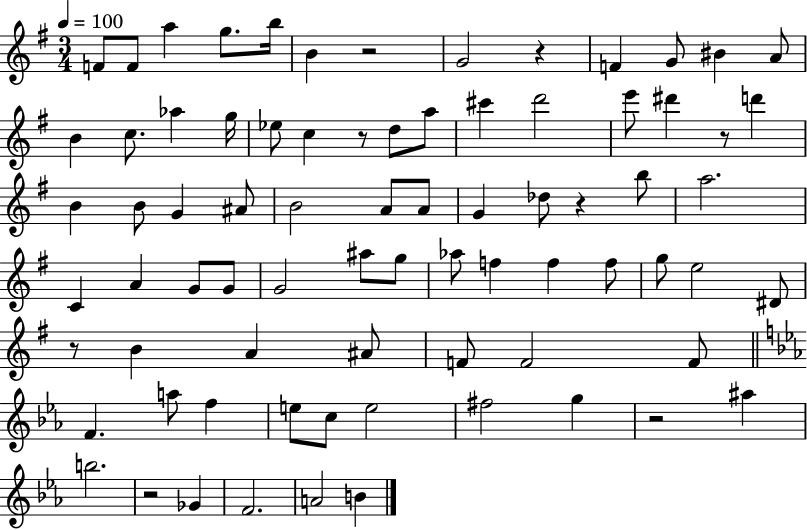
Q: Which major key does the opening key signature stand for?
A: G major